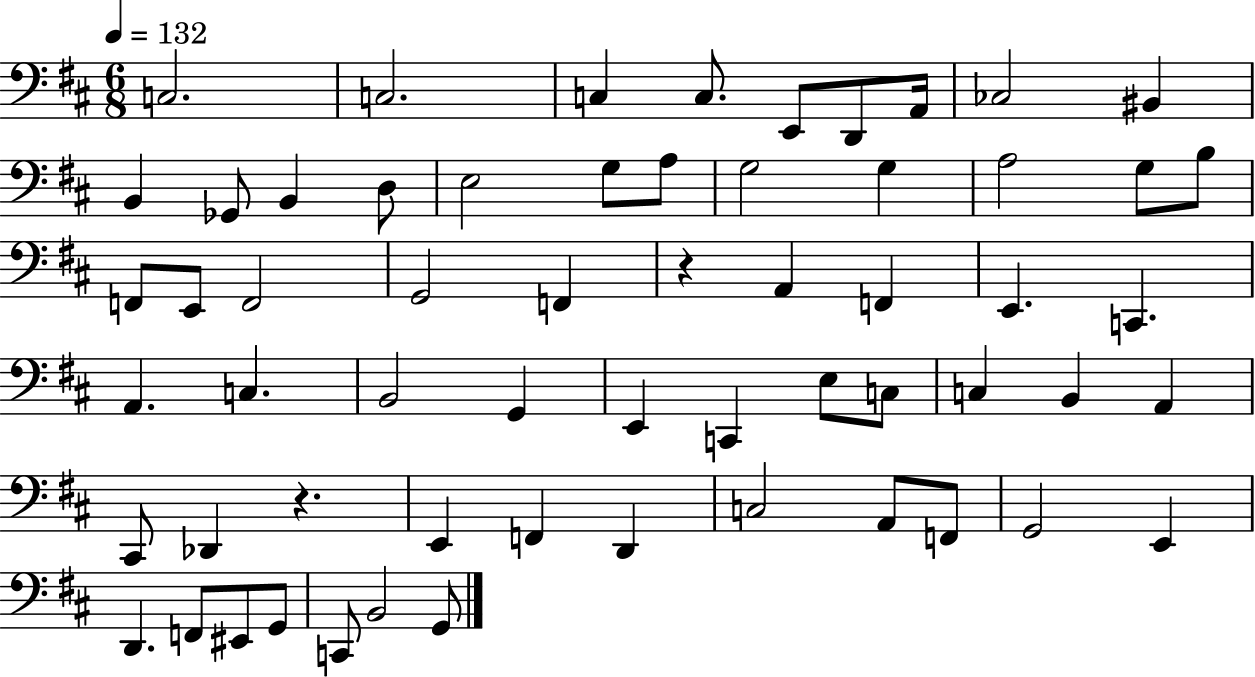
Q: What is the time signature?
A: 6/8